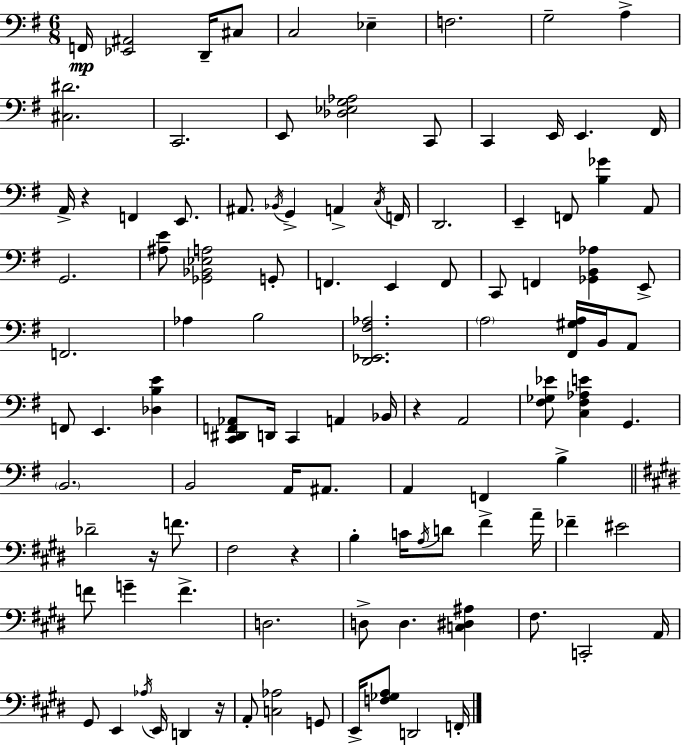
{
  \clef bass
  \numericTimeSignature
  \time 6/8
  \key e \minor
  f,16\mp <ees, ais,>2 d,16-- cis8 | c2 ees4-- | f2. | g2-- a4-> | \break <cis dis'>2. | c,2. | e,8 <des ees g aes>2 c,8 | c,4 e,16 e,4. fis,16 | \break a,16-> r4 f,4 e,8. | ais,8. \acciaccatura { bes,16 } g,4-> a,4-> \acciaccatura { c16 } f,16 | d,2. | e,4-- f,8 <b ges'>4 a,8 | \break g,2. | <ais e'>8 <ges, bes, ees a>2 g,8-. | f,4. e,4 f,8 | c,8 f,4 <ges, b, aes>4 e,8-> | \break f,2. | aes4 b2 | <d, ees, fis aes>2. | \parenthesize a2 <fis, gis a>16 b,16 a,8 | \break f,8 e,4. <des b e'>4 | <c, dis, f, aes,>8 d,16 c,4 a,4 bes,16 | r4 a,2 | <fis ges ees'>8 <c fis aes e'>4 g,4. | \break \parenthesize b,2. | b,2 a,16 ais,8. | a,4 f,4 b4-> | \bar "||" \break \key e \major des'2-- r16 f'8. | fis2 r4 | b4-. c'16 \acciaccatura { a16 } d'8 fis'4-> a'16-- | fes'4-- eis'2 | \break f'8 g'4-- f'4.-> | d2. | d8-> d4. <c dis ais>4 | fis8. c,2-. a,16 | \break gis,8 e,4 \acciaccatura { aes16 } e,16 d,4 r16 | a,8-. <c aes>2 g,8 | e,16-> <f ges a>8 d,2 f,16-. | \bar "|."
}